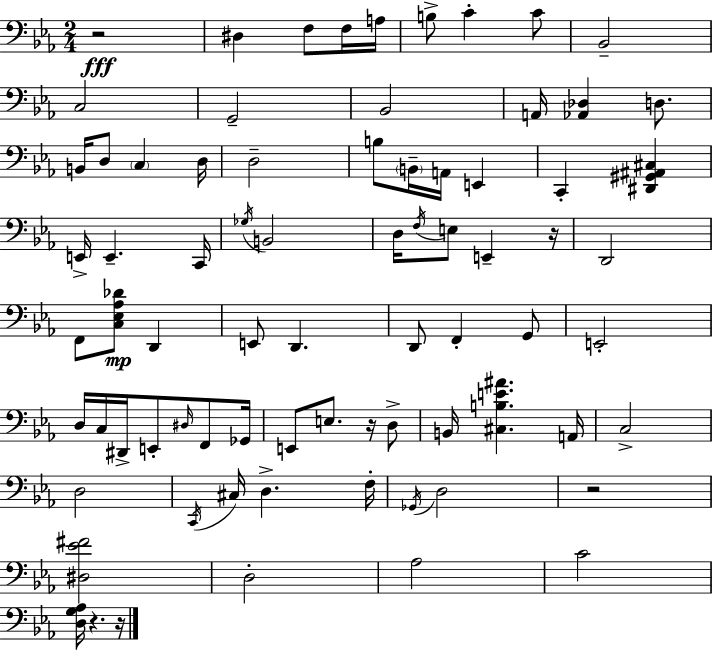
{
  \clef bass
  \numericTimeSignature
  \time 2/4
  \key ees \major
  r2\fff | dis4 f8 f16 a16 | b8-> c'4-. c'8 | bes,2-- | \break c2 | g,2-- | bes,2 | a,16 <aes, des>4 d8. | \break b,16 d8 \parenthesize c4 d16 | d2-- | b8 \parenthesize b,16-- a,16 e,4 | c,4-. <dis, gis, ais, cis>4 | \break e,16-> e,4.-- c,16 | \acciaccatura { ges16 } b,2 | d16 \acciaccatura { f16 } e8 e,4-- r16 | d,2 | \break f,8 <c ees aes des'>8\mp d,4 | e,8 d,4. | d,8 f,4-. g,8 | e,2-. | \break d16 c16 dis,16-> e,8-. \grace { dis16 } f,8 ges,16 | e,8 e8. r16 d8-> | b,16 <cis b e' ais'>4. a,16 | c2-> | \break d2 | \acciaccatura { c,16 } cis16 d4.-> f16-. | \acciaccatura { ges,16 } d2 | r2 | \break <dis ees' fis'>2 | d2-. | aes2 | c'2 | \break <d g aes>16 r4. r16 | \bar "|."
}